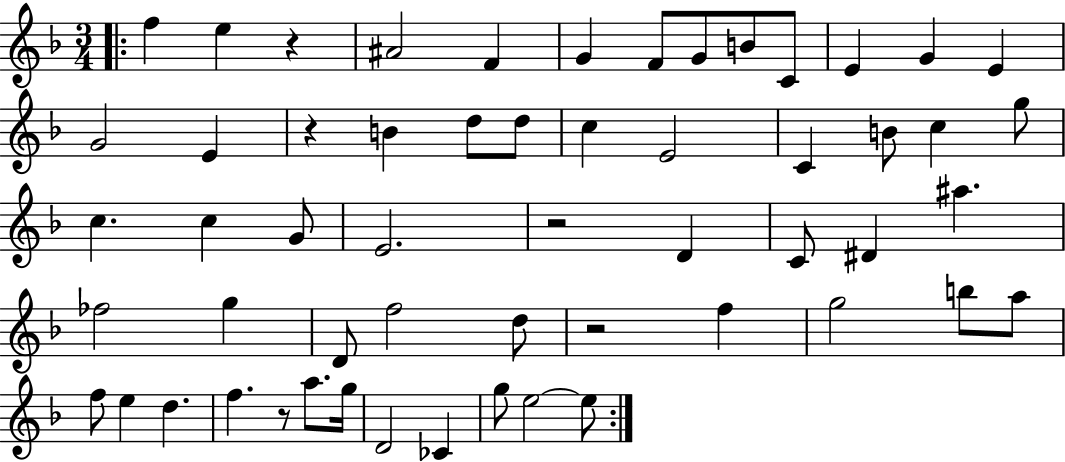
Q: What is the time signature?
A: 3/4